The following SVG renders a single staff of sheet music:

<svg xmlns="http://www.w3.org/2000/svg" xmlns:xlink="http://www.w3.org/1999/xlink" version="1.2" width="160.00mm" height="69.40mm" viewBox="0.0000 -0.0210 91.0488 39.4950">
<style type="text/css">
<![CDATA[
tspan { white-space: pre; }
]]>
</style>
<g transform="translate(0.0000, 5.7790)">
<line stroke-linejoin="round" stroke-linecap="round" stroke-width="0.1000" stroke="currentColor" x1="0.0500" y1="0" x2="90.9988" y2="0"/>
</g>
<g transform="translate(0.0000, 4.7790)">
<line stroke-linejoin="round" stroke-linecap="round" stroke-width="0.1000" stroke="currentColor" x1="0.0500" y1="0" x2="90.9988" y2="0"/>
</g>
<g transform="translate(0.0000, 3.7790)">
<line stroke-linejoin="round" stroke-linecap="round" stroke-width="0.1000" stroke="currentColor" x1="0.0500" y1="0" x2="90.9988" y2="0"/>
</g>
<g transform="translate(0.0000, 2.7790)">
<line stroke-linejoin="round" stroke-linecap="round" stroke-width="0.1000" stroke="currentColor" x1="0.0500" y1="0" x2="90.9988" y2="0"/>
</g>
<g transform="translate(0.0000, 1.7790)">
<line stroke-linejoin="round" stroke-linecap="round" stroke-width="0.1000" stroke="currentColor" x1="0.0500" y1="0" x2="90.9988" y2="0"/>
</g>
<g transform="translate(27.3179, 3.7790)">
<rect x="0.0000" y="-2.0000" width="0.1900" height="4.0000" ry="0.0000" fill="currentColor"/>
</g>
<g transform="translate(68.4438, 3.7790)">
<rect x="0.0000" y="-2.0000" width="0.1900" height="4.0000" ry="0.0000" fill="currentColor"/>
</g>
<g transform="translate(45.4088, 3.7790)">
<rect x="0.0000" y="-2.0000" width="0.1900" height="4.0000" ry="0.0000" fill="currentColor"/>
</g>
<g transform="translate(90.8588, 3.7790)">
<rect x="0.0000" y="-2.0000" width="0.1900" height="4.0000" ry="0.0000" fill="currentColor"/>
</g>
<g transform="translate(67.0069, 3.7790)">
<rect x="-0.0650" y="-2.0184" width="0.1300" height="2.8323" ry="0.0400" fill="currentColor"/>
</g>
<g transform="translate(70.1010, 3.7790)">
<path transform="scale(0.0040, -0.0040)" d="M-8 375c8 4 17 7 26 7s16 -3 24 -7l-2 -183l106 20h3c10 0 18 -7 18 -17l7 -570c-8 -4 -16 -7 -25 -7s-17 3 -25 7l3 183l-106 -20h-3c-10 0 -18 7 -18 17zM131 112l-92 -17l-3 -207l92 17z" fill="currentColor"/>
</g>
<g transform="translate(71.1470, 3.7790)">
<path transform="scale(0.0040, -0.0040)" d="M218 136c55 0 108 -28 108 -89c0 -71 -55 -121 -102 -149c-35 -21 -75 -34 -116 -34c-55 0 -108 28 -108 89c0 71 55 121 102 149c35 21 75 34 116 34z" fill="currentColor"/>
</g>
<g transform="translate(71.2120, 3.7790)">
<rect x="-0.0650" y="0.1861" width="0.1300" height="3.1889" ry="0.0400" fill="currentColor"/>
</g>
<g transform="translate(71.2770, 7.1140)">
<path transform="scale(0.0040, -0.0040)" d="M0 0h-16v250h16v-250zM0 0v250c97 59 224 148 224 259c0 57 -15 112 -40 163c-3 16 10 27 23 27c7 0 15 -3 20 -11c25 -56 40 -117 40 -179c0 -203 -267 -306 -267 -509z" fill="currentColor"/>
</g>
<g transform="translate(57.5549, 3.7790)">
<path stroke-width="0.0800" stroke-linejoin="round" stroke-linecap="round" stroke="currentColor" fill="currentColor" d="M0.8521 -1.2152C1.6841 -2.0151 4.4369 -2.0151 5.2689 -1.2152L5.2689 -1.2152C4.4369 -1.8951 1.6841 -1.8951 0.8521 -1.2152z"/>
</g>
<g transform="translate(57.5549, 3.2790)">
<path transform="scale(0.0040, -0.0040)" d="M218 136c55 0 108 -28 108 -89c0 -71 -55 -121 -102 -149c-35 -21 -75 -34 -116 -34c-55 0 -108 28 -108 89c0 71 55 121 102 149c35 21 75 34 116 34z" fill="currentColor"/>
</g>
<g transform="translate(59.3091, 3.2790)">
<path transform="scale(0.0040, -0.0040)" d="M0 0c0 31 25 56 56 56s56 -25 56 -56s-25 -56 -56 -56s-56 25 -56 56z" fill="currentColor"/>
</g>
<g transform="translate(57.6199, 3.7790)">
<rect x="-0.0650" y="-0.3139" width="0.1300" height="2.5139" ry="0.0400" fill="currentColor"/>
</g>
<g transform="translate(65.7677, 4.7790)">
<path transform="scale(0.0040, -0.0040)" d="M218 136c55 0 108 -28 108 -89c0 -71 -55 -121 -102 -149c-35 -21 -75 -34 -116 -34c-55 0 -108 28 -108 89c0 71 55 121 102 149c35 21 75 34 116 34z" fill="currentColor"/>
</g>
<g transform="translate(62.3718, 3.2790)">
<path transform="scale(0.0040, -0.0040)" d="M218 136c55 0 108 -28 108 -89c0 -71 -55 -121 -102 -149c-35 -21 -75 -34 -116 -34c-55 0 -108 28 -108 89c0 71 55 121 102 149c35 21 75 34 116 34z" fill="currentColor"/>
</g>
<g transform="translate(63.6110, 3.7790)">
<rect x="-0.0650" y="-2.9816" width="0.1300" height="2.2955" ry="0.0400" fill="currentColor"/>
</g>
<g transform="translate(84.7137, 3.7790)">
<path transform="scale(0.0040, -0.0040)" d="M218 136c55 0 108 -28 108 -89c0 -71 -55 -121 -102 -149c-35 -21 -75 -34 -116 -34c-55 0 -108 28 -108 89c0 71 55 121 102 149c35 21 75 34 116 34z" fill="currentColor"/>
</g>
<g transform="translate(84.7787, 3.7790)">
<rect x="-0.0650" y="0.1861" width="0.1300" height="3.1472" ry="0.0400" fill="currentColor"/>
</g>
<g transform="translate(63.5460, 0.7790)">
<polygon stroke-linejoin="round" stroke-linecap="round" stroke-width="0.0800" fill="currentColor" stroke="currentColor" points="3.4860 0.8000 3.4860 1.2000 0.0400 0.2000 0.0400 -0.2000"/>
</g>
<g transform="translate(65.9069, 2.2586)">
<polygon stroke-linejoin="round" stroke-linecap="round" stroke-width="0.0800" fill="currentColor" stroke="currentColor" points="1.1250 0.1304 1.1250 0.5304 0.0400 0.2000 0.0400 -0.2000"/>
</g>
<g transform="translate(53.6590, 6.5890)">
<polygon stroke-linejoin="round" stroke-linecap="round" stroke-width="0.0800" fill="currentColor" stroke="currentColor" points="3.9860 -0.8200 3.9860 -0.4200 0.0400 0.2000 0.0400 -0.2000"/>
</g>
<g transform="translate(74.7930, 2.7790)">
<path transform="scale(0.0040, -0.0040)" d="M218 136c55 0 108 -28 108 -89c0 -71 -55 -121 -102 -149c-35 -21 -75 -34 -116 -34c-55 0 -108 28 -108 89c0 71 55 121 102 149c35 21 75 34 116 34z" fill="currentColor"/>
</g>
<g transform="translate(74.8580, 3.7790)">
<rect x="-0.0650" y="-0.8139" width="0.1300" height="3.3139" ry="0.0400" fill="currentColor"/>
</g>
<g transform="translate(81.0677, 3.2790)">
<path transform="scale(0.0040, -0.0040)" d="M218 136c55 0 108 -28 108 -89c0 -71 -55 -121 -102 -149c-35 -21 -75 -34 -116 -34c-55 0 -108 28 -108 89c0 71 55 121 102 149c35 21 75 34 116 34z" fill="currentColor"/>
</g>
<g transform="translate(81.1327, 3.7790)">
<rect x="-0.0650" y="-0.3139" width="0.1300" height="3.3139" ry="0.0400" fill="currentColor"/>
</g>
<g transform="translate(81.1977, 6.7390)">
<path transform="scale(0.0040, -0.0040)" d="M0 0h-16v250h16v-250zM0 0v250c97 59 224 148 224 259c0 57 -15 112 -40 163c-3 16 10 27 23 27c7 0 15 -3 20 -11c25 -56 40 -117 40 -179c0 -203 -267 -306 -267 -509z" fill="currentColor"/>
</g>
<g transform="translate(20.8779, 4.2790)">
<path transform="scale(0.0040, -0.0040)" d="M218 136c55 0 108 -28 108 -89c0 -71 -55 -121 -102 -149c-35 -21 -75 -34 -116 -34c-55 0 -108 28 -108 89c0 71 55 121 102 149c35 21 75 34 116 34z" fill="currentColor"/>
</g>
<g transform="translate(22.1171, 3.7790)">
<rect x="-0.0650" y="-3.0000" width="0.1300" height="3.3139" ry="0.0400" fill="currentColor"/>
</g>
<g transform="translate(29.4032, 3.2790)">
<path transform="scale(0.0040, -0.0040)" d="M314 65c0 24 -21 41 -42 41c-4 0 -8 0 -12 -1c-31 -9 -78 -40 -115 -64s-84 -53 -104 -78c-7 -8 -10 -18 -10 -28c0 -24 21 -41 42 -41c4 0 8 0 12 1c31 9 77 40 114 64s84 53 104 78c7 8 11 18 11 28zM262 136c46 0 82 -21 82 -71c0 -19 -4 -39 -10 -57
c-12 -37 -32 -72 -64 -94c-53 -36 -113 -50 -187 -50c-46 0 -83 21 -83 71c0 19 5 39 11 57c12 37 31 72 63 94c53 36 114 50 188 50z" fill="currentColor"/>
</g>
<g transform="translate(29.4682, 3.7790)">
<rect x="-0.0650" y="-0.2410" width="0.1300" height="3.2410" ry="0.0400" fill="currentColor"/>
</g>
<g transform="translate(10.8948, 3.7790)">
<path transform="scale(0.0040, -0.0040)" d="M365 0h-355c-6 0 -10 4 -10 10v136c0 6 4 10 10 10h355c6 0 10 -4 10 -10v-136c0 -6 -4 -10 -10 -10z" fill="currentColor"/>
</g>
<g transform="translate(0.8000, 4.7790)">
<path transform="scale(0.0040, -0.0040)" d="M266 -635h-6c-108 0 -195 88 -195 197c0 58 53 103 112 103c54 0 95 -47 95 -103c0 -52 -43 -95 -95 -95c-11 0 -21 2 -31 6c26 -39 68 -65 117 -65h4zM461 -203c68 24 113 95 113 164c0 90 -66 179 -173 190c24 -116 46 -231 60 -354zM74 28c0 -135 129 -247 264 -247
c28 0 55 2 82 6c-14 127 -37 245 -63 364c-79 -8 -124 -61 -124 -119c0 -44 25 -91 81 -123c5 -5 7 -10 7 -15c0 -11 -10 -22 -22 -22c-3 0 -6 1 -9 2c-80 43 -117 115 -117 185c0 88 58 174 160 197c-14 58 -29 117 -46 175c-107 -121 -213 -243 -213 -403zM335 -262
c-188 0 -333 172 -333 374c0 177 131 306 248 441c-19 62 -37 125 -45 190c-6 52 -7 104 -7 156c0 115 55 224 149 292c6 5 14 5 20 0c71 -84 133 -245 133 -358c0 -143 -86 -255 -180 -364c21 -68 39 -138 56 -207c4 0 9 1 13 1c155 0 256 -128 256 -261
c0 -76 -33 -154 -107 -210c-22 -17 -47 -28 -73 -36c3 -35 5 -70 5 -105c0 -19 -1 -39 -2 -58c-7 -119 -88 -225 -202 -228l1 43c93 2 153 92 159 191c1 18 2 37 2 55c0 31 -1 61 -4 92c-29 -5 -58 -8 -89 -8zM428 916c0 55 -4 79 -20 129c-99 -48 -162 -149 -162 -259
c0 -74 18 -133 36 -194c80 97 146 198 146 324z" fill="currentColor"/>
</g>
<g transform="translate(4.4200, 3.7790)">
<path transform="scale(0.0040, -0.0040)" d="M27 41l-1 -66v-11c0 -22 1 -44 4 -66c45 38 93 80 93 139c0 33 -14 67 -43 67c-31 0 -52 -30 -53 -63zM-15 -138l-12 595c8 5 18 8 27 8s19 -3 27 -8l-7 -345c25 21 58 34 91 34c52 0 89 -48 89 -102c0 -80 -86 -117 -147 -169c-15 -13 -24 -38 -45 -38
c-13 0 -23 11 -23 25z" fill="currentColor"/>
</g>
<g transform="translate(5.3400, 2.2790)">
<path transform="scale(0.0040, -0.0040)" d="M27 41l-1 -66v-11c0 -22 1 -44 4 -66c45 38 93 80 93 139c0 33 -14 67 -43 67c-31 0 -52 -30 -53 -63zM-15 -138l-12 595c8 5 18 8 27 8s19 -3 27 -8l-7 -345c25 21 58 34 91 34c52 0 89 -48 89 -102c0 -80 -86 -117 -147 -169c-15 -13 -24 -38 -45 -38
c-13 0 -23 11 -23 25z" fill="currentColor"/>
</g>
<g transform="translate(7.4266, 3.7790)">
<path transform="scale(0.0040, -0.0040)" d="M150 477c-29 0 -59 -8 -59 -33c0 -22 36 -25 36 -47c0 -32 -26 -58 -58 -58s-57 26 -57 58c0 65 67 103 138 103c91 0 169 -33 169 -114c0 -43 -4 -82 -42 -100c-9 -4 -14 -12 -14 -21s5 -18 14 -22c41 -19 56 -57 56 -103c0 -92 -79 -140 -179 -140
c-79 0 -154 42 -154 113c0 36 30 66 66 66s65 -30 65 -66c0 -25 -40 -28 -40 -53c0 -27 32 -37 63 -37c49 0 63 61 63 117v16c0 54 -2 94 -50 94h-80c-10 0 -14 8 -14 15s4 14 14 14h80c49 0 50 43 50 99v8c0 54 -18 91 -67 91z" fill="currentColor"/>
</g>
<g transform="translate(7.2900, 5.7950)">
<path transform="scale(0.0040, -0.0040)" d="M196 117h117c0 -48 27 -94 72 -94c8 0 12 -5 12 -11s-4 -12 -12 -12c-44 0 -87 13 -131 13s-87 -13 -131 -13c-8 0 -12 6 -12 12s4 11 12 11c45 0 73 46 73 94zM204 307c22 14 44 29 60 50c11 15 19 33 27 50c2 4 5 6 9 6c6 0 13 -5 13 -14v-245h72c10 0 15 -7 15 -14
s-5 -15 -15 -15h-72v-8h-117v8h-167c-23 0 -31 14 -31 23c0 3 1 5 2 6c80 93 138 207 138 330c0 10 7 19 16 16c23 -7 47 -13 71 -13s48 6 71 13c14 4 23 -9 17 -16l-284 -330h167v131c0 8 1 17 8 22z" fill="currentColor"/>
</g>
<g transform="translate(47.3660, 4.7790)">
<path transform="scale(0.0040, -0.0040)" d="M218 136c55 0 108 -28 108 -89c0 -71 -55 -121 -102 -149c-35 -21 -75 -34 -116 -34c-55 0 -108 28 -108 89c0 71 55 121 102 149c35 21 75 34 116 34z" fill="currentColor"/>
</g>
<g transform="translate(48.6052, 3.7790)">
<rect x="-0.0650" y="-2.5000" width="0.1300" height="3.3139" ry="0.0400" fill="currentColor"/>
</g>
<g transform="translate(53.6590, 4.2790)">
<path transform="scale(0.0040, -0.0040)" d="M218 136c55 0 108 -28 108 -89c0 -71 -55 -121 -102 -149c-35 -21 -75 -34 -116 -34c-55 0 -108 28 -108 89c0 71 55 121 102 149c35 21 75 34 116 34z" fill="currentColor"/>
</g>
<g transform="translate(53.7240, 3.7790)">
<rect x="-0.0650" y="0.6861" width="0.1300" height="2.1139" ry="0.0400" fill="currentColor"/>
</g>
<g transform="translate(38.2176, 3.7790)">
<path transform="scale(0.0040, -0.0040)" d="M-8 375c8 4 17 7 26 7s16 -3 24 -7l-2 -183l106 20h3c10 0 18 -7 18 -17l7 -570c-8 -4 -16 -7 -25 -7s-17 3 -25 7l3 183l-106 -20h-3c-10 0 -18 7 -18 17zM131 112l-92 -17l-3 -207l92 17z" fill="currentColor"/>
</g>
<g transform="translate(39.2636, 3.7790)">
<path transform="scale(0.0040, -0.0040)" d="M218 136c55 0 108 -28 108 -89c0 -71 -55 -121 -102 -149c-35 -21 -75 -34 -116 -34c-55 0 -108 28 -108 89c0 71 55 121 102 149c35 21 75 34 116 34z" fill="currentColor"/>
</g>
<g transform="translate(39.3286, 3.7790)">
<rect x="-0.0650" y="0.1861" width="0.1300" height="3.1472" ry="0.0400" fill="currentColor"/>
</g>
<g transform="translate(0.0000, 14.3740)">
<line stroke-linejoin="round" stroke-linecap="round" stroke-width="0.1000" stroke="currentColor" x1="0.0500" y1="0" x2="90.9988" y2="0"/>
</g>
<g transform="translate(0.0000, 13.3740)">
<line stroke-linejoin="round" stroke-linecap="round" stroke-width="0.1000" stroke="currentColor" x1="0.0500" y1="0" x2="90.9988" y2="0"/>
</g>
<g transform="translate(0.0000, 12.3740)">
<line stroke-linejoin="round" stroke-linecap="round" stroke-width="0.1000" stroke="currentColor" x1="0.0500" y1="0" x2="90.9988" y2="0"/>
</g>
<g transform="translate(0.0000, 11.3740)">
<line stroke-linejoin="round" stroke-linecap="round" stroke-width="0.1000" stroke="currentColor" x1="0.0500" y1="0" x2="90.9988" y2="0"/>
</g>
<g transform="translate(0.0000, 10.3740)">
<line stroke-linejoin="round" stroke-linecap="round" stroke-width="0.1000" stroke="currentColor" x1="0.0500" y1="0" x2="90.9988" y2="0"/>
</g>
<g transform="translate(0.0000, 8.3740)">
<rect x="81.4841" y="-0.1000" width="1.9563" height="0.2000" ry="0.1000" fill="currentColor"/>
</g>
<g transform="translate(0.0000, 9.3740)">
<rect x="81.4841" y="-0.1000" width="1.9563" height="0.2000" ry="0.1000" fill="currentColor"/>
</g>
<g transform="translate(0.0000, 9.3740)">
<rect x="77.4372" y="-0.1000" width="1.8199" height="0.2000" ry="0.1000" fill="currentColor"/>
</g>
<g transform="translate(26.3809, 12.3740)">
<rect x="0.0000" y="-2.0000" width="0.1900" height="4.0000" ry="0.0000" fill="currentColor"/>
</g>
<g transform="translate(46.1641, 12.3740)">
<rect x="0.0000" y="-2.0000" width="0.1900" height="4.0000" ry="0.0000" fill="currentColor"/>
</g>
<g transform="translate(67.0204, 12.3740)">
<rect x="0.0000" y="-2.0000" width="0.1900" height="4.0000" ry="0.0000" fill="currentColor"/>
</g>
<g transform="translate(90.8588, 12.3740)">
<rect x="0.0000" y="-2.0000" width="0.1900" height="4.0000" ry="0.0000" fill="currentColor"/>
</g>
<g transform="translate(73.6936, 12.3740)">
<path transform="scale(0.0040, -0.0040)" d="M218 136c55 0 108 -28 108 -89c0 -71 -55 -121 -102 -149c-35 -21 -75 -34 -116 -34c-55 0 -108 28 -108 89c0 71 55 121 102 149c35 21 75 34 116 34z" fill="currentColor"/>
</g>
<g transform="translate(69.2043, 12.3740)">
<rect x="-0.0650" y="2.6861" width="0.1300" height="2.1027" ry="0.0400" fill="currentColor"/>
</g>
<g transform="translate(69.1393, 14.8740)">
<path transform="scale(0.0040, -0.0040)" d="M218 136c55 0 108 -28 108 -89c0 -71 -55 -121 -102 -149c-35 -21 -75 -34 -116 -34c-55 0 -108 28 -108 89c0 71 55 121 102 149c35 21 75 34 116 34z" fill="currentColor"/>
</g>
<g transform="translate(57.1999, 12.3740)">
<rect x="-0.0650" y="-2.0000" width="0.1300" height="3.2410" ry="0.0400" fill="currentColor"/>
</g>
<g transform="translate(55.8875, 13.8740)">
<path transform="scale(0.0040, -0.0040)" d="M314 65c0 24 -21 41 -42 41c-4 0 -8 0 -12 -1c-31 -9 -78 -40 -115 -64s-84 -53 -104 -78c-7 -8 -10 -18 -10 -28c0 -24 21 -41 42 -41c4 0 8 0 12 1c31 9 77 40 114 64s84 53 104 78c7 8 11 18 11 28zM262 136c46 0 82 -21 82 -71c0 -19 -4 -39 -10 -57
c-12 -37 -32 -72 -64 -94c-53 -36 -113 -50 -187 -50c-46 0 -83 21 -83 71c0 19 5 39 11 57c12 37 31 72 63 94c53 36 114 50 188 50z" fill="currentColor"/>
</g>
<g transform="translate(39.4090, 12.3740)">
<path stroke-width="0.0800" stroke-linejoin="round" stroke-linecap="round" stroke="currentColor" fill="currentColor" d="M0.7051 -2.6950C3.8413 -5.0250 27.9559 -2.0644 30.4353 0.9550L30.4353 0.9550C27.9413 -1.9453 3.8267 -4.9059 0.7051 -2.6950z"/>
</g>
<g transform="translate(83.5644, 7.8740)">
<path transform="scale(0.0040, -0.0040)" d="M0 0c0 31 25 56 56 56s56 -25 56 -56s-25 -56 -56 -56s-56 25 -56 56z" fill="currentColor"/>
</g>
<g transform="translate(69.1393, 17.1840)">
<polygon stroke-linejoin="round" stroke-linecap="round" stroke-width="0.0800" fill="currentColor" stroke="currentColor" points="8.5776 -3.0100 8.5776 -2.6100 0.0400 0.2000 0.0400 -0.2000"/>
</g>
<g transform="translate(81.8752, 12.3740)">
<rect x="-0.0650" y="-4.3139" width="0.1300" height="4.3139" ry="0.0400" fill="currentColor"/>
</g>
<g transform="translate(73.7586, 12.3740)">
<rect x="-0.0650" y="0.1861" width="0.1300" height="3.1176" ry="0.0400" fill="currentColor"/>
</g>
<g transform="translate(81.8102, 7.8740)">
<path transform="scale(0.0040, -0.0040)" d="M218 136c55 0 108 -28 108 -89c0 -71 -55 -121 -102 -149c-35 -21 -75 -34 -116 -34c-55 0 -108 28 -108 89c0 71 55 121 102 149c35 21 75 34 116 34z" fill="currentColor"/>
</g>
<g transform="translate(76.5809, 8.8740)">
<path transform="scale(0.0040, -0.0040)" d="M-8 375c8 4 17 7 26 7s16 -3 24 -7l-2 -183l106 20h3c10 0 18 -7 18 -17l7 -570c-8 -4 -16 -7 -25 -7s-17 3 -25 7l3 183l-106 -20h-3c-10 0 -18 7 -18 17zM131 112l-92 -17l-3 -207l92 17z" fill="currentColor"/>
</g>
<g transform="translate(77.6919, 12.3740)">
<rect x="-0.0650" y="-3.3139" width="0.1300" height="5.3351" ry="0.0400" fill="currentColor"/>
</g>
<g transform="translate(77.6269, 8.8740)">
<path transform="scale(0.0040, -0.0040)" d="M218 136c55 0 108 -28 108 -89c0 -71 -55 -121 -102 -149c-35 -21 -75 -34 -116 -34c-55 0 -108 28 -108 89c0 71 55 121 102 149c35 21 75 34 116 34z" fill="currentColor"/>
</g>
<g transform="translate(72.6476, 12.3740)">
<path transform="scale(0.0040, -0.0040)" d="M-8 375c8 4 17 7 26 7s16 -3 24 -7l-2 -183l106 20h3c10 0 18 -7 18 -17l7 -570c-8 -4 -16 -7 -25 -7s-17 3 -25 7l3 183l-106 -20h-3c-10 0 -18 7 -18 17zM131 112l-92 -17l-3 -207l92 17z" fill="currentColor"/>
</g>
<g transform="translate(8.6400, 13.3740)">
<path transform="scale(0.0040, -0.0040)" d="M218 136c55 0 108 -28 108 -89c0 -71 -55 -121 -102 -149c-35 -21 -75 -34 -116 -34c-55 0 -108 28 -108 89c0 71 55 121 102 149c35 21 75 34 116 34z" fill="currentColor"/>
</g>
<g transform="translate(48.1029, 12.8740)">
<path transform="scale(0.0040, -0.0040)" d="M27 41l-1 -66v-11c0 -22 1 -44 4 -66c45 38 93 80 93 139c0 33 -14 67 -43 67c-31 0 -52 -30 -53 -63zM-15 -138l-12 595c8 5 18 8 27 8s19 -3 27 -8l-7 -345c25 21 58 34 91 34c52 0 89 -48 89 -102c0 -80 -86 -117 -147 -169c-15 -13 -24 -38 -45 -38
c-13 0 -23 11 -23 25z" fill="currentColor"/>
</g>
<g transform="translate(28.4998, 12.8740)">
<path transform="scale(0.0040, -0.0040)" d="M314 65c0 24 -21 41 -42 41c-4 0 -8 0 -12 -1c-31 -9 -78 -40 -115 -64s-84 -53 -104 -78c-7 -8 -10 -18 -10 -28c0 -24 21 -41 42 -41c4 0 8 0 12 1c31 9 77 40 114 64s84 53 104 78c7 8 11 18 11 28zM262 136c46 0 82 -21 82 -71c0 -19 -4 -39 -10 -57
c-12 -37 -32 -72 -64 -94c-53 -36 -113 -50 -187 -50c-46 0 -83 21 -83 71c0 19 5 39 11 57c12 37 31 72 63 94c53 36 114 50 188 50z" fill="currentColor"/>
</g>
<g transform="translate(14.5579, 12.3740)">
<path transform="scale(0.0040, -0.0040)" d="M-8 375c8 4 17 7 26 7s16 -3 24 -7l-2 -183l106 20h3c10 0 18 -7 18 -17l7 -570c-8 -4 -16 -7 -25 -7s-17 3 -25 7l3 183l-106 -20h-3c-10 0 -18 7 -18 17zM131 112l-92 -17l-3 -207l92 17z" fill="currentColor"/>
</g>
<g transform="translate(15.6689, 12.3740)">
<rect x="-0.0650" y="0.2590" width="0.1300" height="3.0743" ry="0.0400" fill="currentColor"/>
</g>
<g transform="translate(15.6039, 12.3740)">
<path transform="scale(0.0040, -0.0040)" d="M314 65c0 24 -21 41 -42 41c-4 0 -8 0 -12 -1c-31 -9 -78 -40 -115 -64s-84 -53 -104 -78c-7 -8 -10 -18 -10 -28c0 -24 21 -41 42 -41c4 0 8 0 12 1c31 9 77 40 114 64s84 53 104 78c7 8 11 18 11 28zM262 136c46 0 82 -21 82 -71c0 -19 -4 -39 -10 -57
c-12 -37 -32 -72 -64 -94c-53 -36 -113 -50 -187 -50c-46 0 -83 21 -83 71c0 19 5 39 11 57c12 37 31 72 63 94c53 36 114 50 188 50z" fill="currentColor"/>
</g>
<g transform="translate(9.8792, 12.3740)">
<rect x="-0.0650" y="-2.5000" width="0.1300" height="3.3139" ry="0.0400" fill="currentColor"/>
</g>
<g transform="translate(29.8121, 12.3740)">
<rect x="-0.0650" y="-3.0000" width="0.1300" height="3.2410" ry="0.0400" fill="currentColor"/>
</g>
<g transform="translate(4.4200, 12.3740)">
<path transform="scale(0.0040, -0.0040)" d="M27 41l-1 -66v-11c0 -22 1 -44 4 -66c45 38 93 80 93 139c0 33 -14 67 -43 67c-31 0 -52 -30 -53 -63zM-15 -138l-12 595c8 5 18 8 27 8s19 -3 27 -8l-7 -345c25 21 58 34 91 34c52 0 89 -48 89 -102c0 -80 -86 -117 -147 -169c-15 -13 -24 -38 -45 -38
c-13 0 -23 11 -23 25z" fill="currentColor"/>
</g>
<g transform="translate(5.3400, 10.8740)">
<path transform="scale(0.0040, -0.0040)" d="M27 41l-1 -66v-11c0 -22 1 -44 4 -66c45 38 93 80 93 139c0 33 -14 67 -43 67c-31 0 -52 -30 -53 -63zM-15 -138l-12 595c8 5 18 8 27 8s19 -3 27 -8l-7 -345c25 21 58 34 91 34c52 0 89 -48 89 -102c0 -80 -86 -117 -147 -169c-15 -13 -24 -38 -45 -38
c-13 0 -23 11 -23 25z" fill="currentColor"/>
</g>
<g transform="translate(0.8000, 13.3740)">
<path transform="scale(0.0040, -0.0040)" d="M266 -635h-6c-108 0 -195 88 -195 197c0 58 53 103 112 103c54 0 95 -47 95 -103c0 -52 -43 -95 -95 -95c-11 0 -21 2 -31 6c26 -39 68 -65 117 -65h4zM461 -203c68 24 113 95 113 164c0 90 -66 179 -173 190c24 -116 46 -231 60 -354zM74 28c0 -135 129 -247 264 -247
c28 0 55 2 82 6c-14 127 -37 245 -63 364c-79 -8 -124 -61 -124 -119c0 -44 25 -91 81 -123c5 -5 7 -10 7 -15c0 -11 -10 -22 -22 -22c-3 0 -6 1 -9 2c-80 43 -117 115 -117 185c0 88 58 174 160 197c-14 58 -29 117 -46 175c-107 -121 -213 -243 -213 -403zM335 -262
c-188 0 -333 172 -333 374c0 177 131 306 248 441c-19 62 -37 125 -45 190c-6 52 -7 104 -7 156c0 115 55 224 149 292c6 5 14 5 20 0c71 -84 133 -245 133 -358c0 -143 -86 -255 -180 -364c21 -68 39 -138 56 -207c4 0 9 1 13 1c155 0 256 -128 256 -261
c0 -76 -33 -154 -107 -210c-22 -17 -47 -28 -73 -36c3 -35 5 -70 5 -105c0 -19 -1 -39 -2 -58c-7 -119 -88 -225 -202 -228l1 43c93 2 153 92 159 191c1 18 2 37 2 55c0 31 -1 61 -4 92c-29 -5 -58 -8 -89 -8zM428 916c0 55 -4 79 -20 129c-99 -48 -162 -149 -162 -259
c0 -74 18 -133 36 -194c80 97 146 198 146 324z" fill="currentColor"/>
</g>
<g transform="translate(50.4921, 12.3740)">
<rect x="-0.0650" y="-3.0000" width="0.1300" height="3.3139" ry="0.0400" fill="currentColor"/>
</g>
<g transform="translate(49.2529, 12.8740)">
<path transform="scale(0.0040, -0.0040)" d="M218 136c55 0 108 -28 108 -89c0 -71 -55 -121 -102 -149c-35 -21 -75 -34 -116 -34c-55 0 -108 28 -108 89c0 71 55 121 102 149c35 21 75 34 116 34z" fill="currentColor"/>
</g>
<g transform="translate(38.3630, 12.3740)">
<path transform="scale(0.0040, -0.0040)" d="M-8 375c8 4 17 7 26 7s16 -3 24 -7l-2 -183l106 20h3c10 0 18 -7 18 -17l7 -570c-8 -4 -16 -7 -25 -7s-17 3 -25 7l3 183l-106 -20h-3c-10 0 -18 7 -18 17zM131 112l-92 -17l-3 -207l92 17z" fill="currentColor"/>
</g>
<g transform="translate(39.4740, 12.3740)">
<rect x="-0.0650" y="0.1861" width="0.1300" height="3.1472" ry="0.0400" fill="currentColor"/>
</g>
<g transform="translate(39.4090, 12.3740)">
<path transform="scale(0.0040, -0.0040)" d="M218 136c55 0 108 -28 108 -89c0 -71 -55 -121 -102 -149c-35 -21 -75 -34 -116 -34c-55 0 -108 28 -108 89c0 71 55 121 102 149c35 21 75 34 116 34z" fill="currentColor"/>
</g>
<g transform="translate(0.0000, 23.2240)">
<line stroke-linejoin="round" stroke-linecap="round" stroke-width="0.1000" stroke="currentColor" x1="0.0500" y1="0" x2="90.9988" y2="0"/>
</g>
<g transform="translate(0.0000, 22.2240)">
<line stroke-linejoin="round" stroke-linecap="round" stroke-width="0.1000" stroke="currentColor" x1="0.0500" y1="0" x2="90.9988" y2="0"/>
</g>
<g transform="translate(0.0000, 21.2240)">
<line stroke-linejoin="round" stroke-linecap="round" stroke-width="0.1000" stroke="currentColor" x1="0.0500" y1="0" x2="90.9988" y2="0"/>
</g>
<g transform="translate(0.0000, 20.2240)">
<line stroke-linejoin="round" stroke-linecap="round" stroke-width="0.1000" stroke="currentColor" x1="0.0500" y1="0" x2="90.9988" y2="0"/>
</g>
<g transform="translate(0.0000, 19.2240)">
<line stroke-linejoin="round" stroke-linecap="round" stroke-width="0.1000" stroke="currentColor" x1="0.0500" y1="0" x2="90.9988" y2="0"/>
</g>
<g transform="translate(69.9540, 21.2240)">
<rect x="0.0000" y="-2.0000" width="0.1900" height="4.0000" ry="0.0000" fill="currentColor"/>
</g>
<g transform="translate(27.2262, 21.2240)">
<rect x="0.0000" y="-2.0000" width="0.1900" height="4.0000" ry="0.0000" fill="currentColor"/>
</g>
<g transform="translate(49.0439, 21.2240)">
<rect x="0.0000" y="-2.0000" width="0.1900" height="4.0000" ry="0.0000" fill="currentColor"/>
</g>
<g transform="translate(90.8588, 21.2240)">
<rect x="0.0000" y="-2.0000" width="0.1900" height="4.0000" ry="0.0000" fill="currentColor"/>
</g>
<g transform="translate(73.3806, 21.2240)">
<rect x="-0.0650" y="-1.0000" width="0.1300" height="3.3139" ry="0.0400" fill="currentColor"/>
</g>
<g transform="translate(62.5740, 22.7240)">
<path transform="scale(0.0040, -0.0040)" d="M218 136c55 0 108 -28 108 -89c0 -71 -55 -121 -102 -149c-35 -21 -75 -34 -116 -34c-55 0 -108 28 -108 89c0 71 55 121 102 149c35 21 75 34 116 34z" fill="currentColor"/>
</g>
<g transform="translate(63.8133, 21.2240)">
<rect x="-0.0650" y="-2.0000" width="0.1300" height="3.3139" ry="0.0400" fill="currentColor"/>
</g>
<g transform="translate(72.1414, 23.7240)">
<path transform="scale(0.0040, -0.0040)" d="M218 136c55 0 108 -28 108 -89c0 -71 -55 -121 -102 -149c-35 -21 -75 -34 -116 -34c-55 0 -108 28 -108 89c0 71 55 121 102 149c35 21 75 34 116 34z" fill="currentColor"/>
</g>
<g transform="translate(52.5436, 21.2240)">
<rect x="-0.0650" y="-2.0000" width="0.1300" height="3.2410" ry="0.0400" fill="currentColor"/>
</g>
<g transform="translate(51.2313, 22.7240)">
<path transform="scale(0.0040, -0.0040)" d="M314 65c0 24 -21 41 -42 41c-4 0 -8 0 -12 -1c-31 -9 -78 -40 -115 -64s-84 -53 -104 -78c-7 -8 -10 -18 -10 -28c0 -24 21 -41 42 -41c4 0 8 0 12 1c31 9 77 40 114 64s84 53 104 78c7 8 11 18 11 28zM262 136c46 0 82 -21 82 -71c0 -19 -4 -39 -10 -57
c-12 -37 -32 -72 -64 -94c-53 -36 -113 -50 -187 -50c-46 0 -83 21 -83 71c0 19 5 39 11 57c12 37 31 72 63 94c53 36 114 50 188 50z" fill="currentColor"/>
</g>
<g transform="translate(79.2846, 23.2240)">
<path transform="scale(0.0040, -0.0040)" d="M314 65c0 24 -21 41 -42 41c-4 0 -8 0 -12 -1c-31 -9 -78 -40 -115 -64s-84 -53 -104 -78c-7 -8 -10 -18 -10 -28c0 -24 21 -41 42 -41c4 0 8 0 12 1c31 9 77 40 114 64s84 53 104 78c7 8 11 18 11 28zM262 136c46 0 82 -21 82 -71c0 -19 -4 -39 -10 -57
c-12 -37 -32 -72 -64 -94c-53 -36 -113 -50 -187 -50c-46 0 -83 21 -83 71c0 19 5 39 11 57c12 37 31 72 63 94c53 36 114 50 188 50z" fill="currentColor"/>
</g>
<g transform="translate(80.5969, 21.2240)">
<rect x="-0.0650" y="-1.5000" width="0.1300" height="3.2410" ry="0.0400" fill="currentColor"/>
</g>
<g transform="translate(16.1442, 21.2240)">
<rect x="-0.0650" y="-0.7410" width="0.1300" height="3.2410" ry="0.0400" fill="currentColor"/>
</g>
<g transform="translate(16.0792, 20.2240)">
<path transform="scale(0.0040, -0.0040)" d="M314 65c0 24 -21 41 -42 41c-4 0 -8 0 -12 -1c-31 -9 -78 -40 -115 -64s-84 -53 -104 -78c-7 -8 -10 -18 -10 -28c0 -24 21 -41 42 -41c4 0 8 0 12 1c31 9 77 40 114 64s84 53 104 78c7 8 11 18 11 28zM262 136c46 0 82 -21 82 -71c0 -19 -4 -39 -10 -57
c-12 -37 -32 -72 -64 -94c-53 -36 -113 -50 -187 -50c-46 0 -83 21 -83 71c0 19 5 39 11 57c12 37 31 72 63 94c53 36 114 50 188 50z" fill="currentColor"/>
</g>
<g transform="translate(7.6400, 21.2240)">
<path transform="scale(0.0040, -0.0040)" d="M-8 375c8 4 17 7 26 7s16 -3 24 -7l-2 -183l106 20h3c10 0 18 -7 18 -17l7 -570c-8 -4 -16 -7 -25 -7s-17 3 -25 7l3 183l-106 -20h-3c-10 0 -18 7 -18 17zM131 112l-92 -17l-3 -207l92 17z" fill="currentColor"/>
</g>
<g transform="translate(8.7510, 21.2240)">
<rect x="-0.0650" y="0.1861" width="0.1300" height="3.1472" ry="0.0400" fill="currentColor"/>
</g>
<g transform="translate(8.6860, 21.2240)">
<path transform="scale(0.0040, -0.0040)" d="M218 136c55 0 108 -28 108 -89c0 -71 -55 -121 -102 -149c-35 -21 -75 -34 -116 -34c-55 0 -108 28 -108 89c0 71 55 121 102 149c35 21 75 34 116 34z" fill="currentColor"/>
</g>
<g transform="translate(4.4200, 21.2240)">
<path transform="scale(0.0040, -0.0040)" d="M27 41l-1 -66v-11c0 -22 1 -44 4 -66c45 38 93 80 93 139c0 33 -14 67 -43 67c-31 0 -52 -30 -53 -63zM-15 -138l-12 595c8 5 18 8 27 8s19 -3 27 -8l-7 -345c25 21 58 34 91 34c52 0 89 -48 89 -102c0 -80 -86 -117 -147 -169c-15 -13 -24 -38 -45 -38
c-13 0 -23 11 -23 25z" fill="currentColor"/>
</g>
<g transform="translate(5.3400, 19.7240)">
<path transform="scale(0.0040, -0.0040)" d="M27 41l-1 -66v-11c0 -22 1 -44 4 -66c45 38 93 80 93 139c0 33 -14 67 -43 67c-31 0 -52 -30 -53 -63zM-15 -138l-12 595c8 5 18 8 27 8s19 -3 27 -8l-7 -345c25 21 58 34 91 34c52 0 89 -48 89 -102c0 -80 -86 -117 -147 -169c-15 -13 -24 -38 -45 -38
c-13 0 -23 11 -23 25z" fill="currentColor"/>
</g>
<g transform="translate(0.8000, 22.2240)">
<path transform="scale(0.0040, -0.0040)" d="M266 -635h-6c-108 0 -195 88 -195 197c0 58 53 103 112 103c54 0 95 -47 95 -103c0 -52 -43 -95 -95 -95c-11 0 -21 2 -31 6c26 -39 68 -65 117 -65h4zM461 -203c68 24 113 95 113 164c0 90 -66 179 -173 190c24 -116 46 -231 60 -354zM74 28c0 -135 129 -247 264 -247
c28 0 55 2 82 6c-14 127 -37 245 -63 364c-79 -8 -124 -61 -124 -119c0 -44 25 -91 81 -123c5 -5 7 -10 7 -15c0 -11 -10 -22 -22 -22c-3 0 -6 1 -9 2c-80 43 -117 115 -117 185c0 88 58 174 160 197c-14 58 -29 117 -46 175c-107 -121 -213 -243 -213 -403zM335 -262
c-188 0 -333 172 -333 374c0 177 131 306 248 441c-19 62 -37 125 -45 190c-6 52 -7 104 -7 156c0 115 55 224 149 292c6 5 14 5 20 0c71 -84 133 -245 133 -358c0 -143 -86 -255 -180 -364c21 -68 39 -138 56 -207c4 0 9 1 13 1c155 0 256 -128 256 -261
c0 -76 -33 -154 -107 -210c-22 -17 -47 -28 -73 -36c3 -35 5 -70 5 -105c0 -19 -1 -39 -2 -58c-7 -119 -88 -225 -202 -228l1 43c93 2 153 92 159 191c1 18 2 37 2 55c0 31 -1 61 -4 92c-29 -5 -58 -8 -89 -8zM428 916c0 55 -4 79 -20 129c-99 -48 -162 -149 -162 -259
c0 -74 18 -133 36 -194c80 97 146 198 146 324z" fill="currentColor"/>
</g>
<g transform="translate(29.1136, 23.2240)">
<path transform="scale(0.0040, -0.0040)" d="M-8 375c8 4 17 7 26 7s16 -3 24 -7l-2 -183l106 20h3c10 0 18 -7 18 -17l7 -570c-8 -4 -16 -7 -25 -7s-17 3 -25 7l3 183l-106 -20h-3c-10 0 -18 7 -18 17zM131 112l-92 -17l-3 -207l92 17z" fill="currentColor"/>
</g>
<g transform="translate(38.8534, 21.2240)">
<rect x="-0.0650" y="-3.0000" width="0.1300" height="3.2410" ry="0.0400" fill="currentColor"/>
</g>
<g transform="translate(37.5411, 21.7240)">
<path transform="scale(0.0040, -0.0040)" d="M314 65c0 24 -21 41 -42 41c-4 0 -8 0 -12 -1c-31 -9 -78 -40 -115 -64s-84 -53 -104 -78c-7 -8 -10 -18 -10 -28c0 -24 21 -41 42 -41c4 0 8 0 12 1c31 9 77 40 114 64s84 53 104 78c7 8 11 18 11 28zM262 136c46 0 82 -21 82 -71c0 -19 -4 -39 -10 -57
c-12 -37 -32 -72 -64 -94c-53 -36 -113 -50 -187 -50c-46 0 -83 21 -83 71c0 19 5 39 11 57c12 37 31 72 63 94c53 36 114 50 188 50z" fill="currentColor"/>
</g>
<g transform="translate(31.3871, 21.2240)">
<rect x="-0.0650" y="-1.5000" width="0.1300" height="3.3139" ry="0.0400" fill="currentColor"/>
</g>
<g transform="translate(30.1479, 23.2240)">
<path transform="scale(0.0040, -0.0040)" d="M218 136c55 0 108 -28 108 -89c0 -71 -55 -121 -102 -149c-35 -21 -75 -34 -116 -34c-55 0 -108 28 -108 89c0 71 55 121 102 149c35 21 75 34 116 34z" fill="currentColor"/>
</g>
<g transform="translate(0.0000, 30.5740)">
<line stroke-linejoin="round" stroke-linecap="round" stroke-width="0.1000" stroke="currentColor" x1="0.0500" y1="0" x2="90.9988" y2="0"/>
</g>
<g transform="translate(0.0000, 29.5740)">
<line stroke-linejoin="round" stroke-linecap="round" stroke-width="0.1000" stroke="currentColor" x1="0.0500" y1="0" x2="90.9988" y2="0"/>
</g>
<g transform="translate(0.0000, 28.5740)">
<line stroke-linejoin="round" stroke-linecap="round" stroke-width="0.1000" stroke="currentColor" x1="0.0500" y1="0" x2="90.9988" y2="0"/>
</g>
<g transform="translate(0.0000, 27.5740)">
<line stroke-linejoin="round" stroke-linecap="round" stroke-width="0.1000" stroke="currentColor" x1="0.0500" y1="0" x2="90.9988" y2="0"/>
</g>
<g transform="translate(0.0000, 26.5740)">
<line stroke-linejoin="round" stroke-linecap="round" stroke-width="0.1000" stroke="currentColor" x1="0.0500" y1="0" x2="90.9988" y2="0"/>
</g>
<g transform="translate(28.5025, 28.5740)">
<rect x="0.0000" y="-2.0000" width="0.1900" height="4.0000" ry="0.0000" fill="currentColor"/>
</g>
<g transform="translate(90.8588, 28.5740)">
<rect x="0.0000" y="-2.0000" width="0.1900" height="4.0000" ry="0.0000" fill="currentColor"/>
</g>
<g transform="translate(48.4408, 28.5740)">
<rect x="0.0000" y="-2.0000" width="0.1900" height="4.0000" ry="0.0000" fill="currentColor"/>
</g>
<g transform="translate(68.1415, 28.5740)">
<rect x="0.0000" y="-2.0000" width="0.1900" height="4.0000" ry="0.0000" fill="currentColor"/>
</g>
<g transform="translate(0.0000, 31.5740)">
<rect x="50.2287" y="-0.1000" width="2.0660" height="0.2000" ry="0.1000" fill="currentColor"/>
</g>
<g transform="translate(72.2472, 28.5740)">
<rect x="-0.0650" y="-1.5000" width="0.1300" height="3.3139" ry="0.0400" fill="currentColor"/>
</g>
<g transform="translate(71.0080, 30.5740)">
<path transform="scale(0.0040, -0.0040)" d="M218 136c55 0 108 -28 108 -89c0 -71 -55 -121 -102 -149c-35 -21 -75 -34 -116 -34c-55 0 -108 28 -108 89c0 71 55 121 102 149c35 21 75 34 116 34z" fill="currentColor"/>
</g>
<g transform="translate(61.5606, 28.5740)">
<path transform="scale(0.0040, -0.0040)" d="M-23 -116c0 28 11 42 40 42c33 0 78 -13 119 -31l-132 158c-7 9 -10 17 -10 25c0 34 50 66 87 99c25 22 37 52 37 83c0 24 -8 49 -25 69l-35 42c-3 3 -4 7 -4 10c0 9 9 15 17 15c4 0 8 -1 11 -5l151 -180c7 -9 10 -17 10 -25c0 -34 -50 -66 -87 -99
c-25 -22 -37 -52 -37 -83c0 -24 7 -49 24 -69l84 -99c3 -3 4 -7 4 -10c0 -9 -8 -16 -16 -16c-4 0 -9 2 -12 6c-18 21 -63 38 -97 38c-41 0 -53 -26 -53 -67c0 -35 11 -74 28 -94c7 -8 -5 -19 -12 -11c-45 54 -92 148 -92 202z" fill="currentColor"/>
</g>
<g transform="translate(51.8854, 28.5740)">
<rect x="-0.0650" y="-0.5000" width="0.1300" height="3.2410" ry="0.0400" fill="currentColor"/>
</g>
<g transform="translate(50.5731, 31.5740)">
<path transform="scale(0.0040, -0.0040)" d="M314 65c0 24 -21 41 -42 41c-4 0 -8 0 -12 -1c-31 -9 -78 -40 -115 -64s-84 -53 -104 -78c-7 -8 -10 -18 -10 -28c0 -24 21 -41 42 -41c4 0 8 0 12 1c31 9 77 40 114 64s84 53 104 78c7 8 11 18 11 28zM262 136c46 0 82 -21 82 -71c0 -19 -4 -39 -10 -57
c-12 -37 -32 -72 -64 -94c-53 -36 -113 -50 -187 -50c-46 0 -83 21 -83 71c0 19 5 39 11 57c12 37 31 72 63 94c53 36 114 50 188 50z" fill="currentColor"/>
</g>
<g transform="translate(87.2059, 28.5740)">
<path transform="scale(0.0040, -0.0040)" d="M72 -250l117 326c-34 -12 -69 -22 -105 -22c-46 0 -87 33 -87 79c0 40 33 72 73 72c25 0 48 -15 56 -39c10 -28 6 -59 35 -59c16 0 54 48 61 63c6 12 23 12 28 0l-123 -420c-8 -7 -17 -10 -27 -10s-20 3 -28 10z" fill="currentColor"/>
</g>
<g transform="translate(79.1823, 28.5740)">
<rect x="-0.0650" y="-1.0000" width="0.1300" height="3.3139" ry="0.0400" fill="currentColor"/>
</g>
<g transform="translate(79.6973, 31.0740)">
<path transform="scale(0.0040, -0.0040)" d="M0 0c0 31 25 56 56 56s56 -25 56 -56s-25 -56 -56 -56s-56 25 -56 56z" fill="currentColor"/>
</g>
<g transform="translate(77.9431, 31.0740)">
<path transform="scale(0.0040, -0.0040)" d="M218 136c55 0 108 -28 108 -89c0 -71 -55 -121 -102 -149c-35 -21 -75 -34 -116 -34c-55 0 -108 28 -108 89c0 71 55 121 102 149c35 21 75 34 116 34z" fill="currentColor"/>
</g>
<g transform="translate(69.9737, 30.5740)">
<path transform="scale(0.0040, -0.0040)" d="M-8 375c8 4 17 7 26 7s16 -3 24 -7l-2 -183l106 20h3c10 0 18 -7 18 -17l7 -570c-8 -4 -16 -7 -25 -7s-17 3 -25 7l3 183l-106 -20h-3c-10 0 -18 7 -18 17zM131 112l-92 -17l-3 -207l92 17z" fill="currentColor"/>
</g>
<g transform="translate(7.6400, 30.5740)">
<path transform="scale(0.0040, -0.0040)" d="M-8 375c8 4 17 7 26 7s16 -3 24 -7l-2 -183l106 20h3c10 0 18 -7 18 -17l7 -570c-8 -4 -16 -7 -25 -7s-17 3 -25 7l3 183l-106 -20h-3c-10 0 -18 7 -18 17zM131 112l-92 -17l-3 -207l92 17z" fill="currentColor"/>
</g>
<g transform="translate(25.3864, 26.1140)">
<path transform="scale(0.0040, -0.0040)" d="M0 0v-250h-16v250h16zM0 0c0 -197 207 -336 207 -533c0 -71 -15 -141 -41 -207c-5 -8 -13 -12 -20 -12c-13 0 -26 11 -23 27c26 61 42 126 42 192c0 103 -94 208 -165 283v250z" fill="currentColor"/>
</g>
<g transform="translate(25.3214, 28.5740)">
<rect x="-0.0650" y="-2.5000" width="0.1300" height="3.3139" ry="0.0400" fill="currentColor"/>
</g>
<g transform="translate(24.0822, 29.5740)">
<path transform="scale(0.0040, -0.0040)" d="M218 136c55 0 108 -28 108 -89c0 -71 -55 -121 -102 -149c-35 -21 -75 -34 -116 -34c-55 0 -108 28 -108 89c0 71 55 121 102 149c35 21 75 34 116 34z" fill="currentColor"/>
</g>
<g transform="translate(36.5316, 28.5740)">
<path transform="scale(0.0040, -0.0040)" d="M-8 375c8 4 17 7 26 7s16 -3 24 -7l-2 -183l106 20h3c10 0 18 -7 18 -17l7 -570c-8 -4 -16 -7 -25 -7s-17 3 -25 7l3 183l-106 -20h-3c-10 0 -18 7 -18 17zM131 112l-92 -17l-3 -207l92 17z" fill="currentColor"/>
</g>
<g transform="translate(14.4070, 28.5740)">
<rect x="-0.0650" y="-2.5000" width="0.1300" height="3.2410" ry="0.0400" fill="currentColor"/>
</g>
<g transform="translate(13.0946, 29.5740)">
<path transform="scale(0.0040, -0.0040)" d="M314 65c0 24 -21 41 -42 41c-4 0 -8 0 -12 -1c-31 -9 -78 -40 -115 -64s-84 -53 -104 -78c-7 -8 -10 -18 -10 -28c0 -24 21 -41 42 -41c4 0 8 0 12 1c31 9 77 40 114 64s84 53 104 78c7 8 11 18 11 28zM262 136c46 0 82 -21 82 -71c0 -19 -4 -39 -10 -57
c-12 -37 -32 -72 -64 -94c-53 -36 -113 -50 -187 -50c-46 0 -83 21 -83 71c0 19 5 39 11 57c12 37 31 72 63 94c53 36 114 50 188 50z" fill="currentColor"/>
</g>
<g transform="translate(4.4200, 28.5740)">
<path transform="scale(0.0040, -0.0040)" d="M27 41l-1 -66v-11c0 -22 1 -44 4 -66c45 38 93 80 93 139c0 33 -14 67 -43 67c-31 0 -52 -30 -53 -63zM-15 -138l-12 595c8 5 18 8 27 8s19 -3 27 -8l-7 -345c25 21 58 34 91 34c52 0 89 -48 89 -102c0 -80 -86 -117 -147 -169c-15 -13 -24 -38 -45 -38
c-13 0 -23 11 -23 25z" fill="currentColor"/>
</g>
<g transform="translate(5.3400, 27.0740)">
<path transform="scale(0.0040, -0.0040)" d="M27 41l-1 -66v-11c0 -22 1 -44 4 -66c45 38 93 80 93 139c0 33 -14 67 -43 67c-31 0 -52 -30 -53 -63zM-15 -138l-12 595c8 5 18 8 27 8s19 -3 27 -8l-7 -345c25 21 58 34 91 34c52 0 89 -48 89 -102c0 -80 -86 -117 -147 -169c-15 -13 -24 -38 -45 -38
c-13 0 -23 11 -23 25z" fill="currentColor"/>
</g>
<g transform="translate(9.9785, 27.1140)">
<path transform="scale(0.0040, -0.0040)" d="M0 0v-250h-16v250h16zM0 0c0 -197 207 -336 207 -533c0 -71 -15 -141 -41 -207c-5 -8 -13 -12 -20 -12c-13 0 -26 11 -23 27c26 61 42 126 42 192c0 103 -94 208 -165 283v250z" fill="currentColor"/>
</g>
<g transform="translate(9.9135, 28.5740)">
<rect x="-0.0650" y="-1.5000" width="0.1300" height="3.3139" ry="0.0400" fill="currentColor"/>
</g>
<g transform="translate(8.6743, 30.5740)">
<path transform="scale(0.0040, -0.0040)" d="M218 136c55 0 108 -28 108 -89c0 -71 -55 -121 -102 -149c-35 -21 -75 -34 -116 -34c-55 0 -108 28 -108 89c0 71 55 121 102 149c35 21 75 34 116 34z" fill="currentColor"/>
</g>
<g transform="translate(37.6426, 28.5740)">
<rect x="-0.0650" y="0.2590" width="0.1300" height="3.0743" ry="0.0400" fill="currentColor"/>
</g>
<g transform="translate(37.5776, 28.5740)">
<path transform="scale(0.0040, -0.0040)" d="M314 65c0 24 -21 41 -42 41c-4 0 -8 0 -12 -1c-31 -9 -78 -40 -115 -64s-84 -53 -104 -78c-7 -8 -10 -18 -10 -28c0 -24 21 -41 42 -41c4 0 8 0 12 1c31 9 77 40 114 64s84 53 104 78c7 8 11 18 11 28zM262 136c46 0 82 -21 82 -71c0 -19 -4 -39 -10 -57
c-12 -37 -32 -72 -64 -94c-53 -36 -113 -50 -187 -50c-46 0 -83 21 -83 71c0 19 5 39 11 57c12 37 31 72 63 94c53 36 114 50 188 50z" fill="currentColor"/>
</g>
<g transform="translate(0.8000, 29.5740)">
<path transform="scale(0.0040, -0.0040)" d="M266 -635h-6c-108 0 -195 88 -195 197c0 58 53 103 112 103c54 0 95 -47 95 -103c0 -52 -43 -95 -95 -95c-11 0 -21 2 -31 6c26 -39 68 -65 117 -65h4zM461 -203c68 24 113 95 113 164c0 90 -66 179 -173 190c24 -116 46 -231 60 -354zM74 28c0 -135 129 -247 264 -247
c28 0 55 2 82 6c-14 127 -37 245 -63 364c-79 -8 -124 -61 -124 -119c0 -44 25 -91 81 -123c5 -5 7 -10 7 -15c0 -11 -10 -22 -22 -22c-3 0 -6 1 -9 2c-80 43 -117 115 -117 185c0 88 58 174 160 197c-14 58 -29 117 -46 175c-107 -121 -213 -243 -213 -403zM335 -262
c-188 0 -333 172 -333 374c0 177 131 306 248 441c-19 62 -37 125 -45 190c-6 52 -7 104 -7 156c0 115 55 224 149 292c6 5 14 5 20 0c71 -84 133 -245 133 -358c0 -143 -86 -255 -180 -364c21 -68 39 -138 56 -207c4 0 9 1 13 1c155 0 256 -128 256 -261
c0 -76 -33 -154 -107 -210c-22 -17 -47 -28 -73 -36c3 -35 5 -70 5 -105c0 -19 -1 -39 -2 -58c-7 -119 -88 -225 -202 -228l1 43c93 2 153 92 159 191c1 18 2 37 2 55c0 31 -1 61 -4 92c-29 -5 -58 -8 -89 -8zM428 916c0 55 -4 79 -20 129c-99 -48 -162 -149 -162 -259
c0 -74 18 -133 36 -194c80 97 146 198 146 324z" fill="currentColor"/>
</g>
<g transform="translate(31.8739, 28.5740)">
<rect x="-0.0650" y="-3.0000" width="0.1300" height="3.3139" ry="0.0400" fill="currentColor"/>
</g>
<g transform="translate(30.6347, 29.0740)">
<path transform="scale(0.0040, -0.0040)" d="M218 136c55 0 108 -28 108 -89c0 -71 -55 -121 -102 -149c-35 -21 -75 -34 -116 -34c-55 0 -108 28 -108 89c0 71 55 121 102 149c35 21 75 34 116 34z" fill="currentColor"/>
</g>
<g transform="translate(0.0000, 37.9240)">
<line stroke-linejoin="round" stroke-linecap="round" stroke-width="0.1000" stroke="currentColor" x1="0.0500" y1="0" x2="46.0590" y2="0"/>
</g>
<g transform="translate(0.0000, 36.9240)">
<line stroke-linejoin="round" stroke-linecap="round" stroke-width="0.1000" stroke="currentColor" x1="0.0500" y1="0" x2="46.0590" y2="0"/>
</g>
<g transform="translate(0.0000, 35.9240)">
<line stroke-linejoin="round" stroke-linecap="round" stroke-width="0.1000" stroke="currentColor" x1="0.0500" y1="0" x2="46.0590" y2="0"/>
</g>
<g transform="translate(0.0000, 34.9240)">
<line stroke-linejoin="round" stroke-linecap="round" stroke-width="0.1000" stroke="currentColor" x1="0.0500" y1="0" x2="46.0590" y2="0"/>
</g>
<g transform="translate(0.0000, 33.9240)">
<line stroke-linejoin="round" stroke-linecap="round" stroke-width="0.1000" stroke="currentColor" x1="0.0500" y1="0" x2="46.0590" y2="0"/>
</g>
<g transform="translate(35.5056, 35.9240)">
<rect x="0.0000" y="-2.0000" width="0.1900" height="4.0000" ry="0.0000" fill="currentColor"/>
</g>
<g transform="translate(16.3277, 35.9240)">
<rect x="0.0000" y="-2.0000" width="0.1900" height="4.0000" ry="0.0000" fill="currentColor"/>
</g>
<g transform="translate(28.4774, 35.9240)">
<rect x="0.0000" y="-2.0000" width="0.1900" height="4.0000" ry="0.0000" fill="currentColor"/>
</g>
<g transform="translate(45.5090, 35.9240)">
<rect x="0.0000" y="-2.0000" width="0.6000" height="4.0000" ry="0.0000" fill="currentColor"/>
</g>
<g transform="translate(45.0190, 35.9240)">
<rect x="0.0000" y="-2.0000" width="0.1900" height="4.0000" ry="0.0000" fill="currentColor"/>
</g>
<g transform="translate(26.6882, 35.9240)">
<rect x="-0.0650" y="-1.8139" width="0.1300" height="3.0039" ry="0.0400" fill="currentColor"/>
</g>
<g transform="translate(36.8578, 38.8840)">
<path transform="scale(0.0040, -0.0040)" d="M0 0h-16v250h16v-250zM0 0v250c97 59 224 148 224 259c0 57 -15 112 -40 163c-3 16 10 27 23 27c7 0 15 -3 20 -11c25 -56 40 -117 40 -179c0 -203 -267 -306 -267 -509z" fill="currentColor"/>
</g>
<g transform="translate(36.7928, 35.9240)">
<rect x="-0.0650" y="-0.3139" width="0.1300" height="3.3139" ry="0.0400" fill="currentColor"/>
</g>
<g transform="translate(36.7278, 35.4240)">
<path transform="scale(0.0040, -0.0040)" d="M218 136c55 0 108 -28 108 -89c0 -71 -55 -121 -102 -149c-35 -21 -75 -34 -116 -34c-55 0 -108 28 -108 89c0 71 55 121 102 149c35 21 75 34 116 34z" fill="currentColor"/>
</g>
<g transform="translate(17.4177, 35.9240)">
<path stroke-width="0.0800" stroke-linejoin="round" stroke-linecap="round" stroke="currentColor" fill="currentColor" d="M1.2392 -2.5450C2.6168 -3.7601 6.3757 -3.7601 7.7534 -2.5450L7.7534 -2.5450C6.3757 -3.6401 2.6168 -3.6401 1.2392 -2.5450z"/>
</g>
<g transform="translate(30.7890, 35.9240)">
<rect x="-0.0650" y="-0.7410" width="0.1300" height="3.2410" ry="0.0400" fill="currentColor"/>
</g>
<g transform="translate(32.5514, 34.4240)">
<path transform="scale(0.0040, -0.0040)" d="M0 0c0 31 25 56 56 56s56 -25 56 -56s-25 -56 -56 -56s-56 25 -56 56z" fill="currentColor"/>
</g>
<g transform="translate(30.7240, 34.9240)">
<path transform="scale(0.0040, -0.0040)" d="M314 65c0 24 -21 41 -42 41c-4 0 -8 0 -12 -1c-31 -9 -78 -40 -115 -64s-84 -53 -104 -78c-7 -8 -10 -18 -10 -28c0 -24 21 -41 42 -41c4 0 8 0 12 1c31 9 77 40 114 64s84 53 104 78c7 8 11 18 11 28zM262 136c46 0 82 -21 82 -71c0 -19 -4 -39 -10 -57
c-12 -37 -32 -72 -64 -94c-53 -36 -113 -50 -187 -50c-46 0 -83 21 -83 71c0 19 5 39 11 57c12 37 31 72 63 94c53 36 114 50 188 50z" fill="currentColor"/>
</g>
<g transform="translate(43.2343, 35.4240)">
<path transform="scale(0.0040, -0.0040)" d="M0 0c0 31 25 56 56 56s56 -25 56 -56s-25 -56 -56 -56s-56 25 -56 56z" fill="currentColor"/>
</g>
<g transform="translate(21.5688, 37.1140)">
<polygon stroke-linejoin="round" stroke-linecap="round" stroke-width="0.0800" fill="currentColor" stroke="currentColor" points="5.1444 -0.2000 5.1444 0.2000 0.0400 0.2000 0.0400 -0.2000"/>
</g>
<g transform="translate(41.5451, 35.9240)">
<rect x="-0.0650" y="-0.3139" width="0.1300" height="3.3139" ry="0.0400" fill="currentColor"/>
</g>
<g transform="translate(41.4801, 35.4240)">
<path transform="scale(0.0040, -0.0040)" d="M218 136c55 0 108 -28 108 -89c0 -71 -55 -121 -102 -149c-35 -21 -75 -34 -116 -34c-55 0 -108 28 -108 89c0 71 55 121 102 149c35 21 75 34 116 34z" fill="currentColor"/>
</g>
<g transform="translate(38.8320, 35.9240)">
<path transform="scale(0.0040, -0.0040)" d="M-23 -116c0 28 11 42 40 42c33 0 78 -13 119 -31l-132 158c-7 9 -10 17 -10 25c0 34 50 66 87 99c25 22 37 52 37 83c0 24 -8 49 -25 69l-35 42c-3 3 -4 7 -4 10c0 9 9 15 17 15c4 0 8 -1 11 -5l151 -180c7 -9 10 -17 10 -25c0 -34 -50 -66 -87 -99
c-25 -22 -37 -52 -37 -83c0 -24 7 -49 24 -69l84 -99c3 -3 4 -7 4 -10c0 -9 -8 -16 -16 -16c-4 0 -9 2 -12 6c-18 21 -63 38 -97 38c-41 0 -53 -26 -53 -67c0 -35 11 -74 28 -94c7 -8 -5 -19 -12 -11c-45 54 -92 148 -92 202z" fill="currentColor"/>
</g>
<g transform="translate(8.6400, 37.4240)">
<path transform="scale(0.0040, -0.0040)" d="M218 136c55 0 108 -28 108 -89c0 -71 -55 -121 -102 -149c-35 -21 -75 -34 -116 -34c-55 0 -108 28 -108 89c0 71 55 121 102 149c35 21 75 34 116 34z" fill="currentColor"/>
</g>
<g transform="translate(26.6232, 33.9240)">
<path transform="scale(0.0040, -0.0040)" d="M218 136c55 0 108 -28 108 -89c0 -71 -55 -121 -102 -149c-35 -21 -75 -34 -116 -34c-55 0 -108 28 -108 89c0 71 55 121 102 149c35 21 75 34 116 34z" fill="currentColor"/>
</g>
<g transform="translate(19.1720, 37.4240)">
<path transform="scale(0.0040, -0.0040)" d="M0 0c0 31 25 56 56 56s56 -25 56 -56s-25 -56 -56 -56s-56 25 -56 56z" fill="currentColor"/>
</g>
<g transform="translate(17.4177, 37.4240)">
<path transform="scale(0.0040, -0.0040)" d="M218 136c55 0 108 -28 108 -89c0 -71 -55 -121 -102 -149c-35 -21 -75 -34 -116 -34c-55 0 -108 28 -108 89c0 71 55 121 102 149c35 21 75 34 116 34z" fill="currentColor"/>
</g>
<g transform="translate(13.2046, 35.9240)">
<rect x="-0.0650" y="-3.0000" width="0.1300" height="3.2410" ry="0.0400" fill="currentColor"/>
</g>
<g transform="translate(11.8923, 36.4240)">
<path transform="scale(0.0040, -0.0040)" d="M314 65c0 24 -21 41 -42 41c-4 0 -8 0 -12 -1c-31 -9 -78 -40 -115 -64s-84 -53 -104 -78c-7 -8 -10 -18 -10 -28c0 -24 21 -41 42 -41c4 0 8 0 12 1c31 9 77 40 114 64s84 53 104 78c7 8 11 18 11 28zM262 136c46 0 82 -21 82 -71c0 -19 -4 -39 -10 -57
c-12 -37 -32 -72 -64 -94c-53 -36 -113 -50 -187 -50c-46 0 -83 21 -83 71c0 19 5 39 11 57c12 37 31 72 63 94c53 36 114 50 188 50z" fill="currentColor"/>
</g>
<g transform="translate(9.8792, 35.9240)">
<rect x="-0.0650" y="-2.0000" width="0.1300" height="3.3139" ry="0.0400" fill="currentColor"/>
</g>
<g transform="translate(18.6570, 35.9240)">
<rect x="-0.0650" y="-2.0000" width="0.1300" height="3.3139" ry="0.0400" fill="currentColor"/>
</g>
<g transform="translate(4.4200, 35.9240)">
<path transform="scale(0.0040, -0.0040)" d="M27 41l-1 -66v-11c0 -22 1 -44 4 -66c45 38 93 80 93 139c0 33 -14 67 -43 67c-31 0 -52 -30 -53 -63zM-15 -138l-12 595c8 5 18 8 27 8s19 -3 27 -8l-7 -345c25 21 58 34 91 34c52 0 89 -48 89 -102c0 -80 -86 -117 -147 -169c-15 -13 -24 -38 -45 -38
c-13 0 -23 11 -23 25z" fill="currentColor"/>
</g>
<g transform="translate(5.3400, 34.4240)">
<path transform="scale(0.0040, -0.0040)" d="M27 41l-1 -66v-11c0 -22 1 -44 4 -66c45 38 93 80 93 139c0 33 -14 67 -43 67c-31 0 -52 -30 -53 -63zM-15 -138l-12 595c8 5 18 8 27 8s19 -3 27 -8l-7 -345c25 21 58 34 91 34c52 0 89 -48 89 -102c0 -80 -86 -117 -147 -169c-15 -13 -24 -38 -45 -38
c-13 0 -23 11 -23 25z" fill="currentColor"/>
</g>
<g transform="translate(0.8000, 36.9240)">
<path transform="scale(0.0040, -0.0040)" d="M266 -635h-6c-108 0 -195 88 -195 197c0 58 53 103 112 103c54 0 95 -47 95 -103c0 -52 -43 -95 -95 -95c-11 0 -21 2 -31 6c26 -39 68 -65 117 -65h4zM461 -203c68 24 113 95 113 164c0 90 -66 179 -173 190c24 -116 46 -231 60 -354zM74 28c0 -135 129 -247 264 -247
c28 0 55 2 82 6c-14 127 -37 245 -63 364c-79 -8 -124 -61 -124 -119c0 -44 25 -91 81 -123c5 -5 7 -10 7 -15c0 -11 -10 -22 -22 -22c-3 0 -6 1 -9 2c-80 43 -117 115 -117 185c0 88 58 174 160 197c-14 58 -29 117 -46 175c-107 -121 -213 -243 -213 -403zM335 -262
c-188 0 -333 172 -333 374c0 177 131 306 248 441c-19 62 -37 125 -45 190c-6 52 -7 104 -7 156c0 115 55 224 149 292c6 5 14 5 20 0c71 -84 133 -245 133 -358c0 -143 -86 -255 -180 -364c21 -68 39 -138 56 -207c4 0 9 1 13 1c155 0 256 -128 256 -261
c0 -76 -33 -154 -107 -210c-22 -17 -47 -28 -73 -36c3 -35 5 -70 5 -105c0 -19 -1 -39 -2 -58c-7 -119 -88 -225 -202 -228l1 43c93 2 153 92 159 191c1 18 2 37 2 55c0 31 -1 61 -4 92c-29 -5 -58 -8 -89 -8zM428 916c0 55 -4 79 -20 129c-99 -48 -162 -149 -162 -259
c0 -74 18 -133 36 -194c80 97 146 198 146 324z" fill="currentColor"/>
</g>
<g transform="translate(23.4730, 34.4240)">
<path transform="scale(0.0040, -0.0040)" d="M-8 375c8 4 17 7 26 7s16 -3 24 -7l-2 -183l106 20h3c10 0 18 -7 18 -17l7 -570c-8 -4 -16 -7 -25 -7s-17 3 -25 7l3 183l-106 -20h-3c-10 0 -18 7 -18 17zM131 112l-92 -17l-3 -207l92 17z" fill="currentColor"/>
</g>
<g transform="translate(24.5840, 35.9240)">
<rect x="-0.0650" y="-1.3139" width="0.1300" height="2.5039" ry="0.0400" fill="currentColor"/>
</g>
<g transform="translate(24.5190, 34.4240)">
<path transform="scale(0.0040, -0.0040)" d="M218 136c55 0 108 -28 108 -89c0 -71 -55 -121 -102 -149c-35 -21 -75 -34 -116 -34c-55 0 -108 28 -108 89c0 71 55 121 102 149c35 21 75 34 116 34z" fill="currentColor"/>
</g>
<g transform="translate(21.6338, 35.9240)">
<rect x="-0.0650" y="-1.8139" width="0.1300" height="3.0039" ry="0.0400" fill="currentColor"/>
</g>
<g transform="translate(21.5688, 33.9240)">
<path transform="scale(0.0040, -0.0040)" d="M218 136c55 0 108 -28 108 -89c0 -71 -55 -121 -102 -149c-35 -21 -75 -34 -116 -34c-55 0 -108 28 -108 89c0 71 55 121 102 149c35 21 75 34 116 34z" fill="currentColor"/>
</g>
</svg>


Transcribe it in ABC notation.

X:1
T:
M:3/4
L:1/8
K:Bb
z4 A2 | c4 =B2 | G2 A c3/2- c G/2 | =B d2 c =B2 |
G2 =B4 | A4 (=B2 | _A2 F4 | D) =B =b d'3 |
=B2 d4 | =E2 A4 | F4 F2 | D2 E4 |
=E G4 G | A2 =B4 | C4 z2 | =E2 D3 z |
F2 A4 | (F3 f =e) f | d6 | c z2 c3 |]